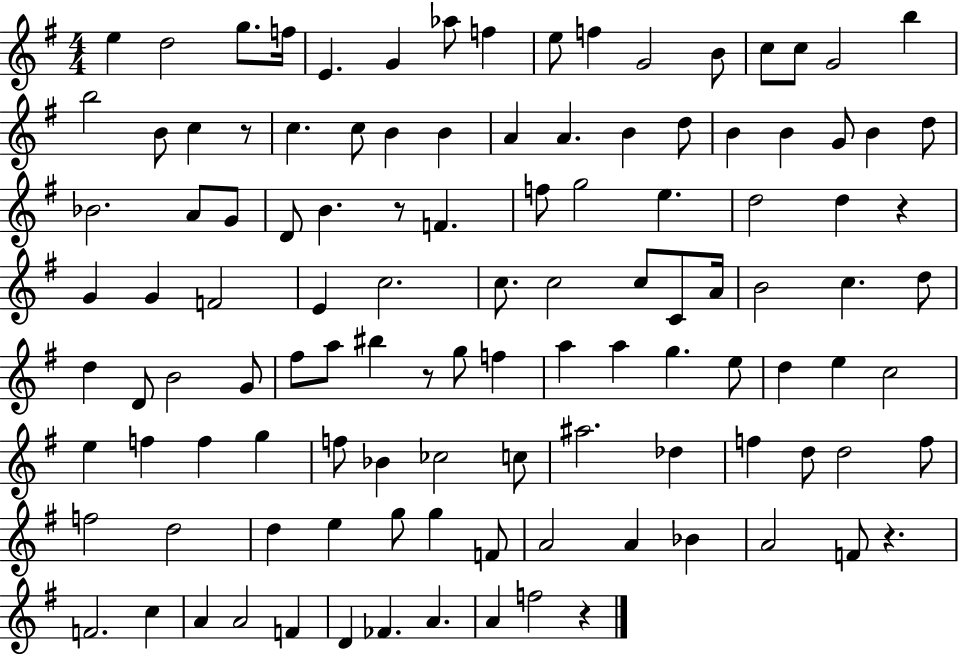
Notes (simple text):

E5/q D5/h G5/e. F5/s E4/q. G4/q Ab5/e F5/q E5/e F5/q G4/h B4/e C5/e C5/e G4/h B5/q B5/h B4/e C5/q R/e C5/q. C5/e B4/q B4/q A4/q A4/q. B4/q D5/e B4/q B4/q G4/e B4/q D5/e Bb4/h. A4/e G4/e D4/e B4/q. R/e F4/q. F5/e G5/h E5/q. D5/h D5/q R/q G4/q G4/q F4/h E4/q C5/h. C5/e. C5/h C5/e C4/e A4/s B4/h C5/q. D5/e D5/q D4/e B4/h G4/e F#5/e A5/e B#5/q R/e G5/e F5/q A5/q A5/q G5/q. E5/e D5/q E5/q C5/h E5/q F5/q F5/q G5/q F5/e Bb4/q Cb5/h C5/e A#5/h. Db5/q F5/q D5/e D5/h F5/e F5/h D5/h D5/q E5/q G5/e G5/q F4/e A4/h A4/q Bb4/q A4/h F4/e R/q. F4/h. C5/q A4/q A4/h F4/q D4/q Fb4/q. A4/q. A4/q F5/h R/q